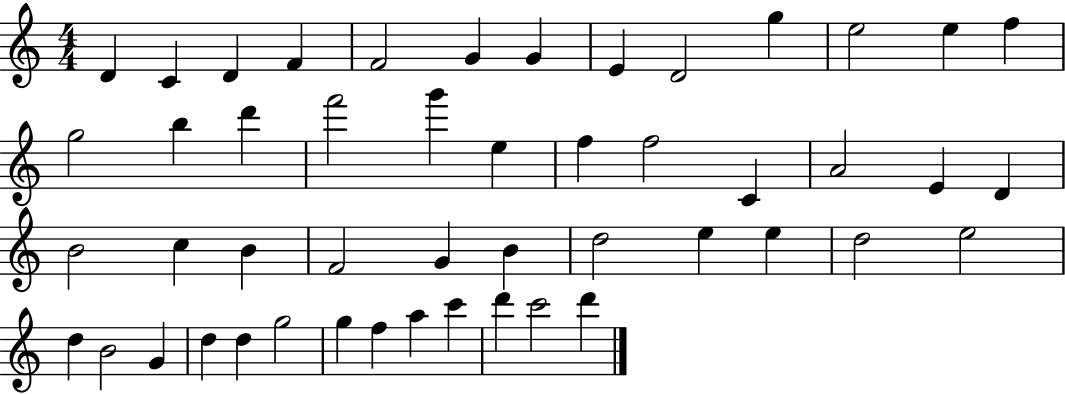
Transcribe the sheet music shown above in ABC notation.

X:1
T:
M:4/4
L:1/8
K:C
D2 C2 D2 F2 | F4 G2 G2 | E2 D4 g2 | e4 e2 f2 |
g4 b2 d'2 | f'4 g'2 e2 | f2 f4 C2 | A4 E2 D2 |
B4 c2 B2 | F4 G2 B2 | d4 e2 e2 | d4 e4 |
d2 B4 G2 | d2 d2 g4 | g2 f2 a2 c'2 | d'2 c'4 d'2 |]